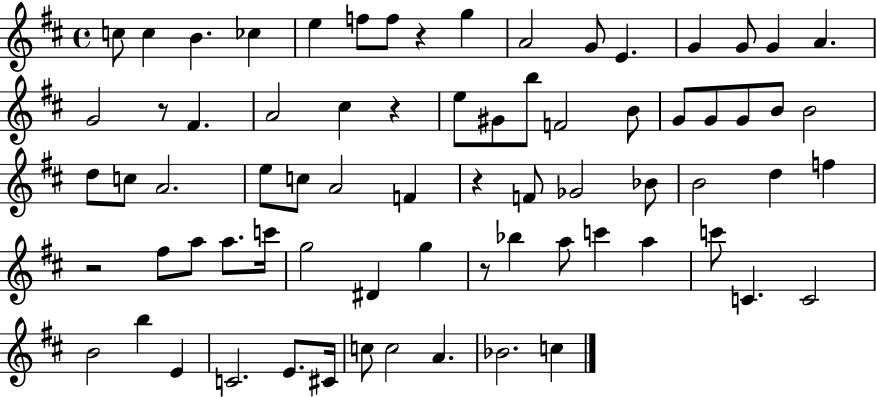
{
  \clef treble
  \time 4/4
  \defaultTimeSignature
  \key d \major
  c''8 c''4 b'4. ces''4 | e''4 f''8 f''8 r4 g''4 | a'2 g'8 e'4. | g'4 g'8 g'4 a'4. | \break g'2 r8 fis'4. | a'2 cis''4 r4 | e''8 gis'8 b''8 f'2 b'8 | g'8 g'8 g'8 b'8 b'2 | \break d''8 c''8 a'2. | e''8 c''8 a'2 f'4 | r4 f'8 ges'2 bes'8 | b'2 d''4 f''4 | \break r2 fis''8 a''8 a''8. c'''16 | g''2 dis'4 g''4 | r8 bes''4 a''8 c'''4 a''4 | c'''8 c'4. c'2 | \break b'2 b''4 e'4 | c'2. e'8. cis'16 | c''8 c''2 a'4. | bes'2. c''4 | \break \bar "|."
}